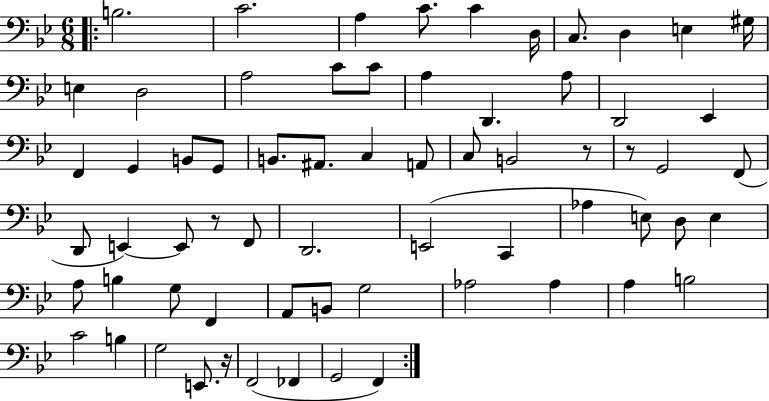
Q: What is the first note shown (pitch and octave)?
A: B3